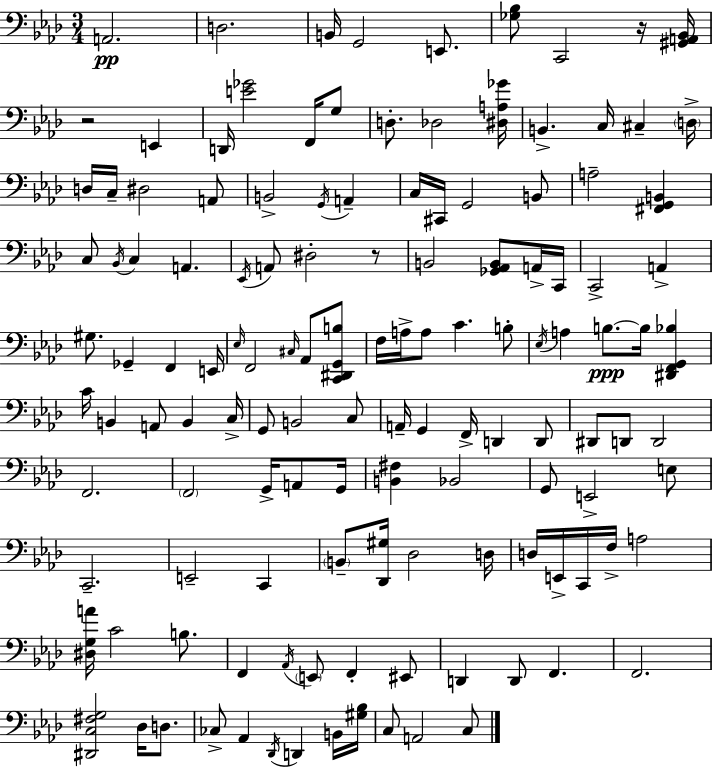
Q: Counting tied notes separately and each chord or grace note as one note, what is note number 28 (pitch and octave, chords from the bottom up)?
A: C3